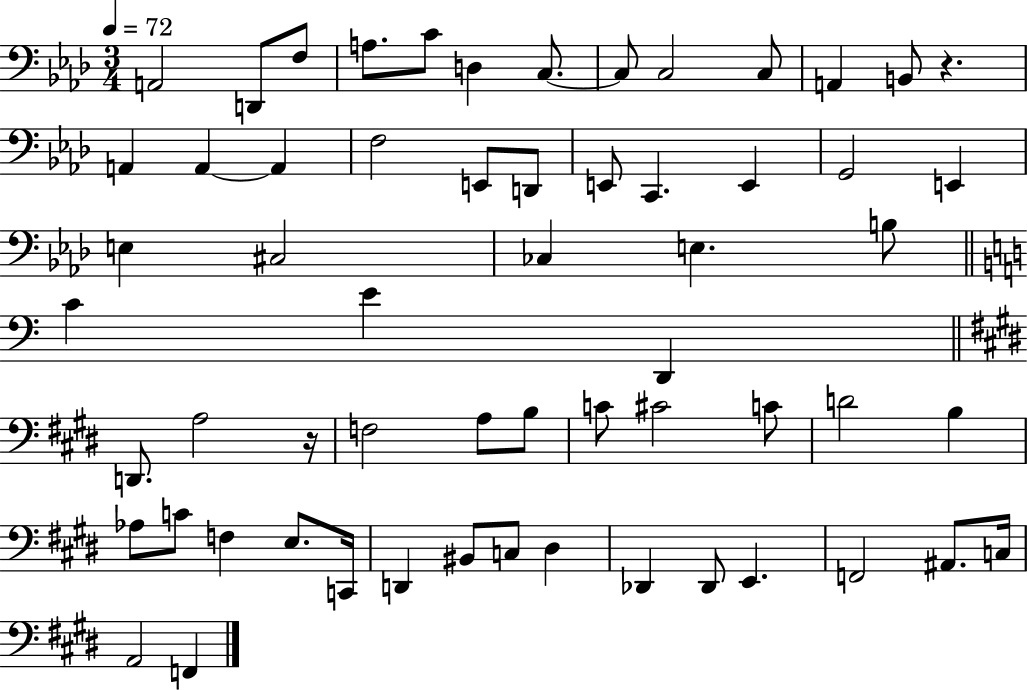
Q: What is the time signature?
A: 3/4